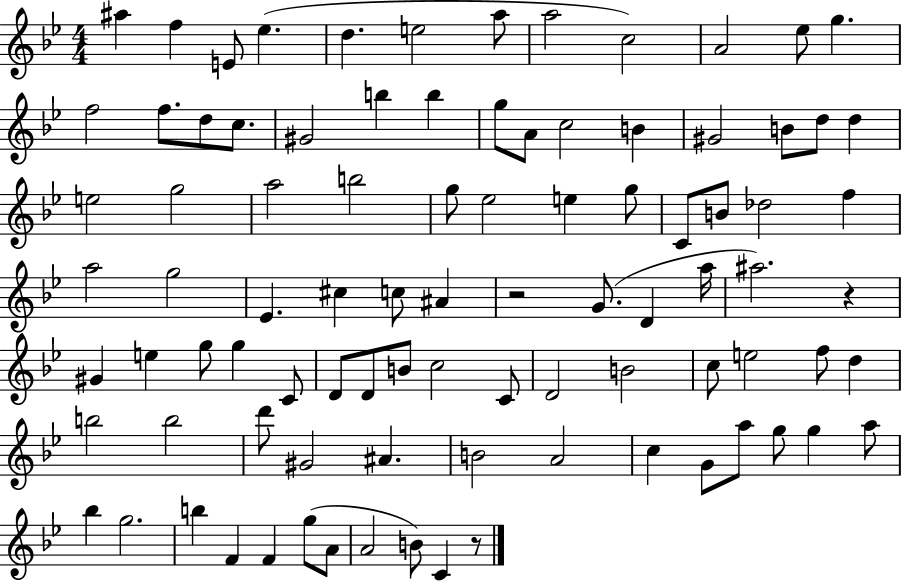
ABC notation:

X:1
T:
M:4/4
L:1/8
K:Bb
^a2 f2 =E (_e3 | d3 =e4 a | a4 c4) | A4 e g3 |
f4 f3/2 d c3/2 | ^G4 =b2 =b2 | g A c4 =B2 | ^G4 =B d d2 |
=e4 g4 | a4 =b4 | g e4 =e2 g | C =B _d4 f2 |
a4 g4 | E3 ^c2 =c ^A2 | z4 (G3/2 D2 a/2 | ^a6) z2 |
^G2 =e2 =g =g2 C | D D =B c4 C | D4 =B4 | c =e4 f d2 |
=b4 =b4 | d' ^G4 ^A3 | =B4 A4 | c2 G a g g2 a |
b2 g6 | =b2 F2 F2 (g A | A4 =B) C2 z |]